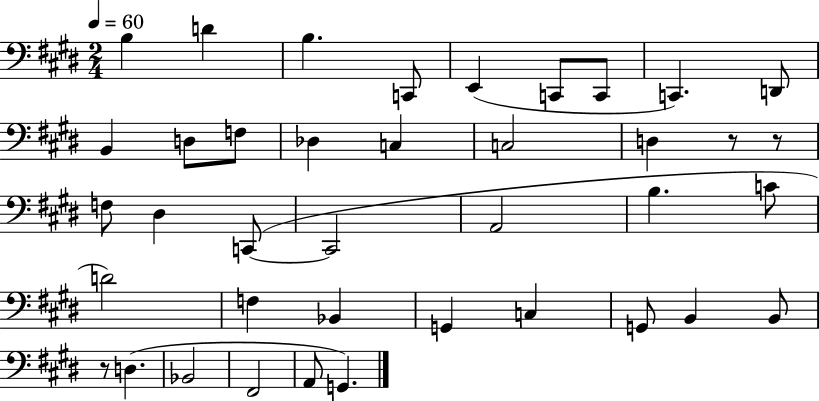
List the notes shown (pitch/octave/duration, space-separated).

B3/q D4/q B3/q. C2/e E2/q C2/e C2/e C2/q. D2/e B2/q D3/e F3/e Db3/q C3/q C3/h D3/q R/e R/e F3/e D#3/q C2/e C2/h A2/h B3/q. C4/e D4/h F3/q Bb2/q G2/q C3/q G2/e B2/q B2/e R/e D3/q. Bb2/h F#2/h A2/e G2/q.